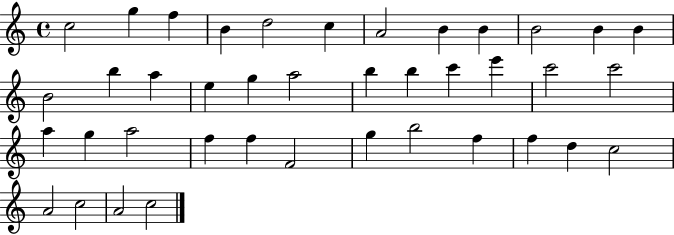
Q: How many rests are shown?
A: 0